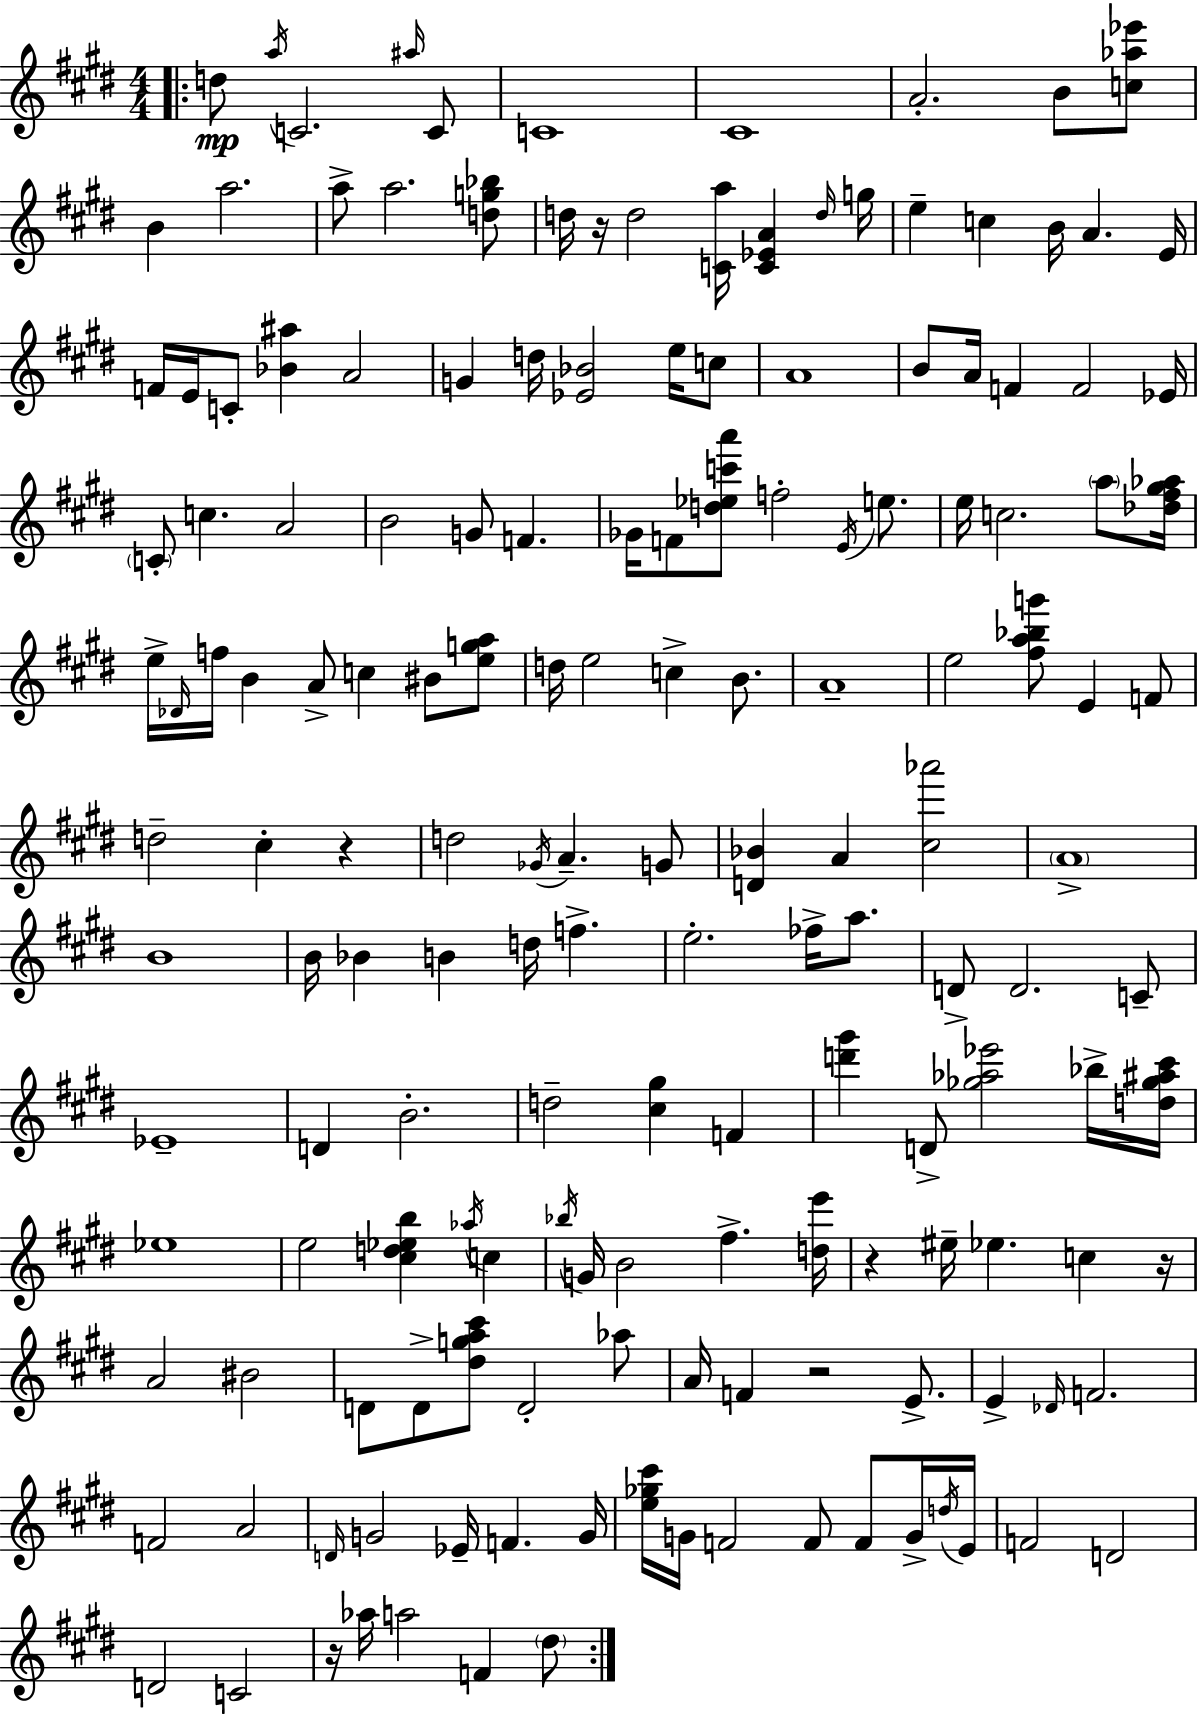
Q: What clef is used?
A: treble